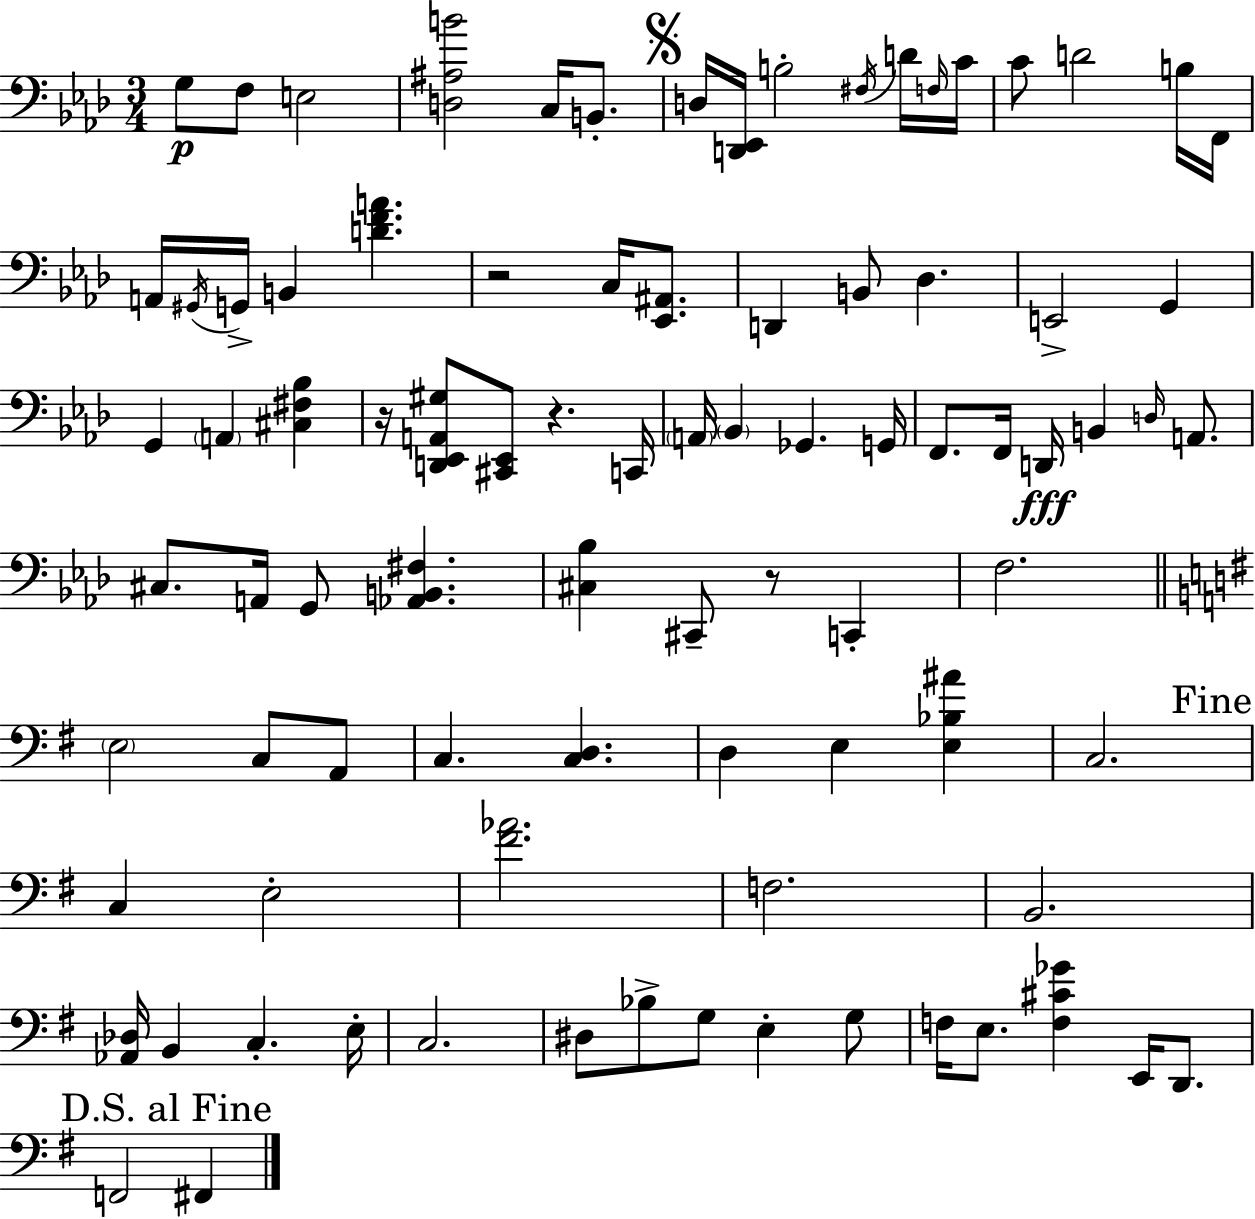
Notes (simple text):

G3/e F3/e E3/h [D3,A#3,B4]/h C3/s B2/e. D3/s [D2,Eb2]/s B3/h {F#3/s} D4/s {F3/s} C4/s C4/e D4/h B3/s F2/s A2/s {G#2/s} G2/s B2/q [D4,F4,A4]/q. R/h C3/s [Eb2,A#2]/e. D2/q B2/e Db3/q. E2/h G2/q G2/q A2/q [C#3,F#3,Bb3]/q R/s [D2,Eb2,A2,G#3]/e [C#2,Eb2]/e R/q. C2/s A2/s Bb2/q Gb2/q. G2/s F2/e. F2/s D2/s B2/q {D3/s} A2/e. C#3/e. A2/s G2/e [Ab2,B2,F#3]/q. [C#3,Bb3]/q C#2/e R/e C2/q F3/h. E3/h C3/e A2/e C3/q. [C3,D3]/q. D3/q E3/q [E3,Bb3,A#4]/q C3/h. C3/q E3/h [F#4,Ab4]/h. F3/h. B2/h. [Ab2,Db3]/s B2/q C3/q. E3/s C3/h. D#3/e Bb3/e G3/e E3/q G3/e F3/s E3/e. [F3,C#4,Gb4]/q E2/s D2/e. F2/h F#2/q